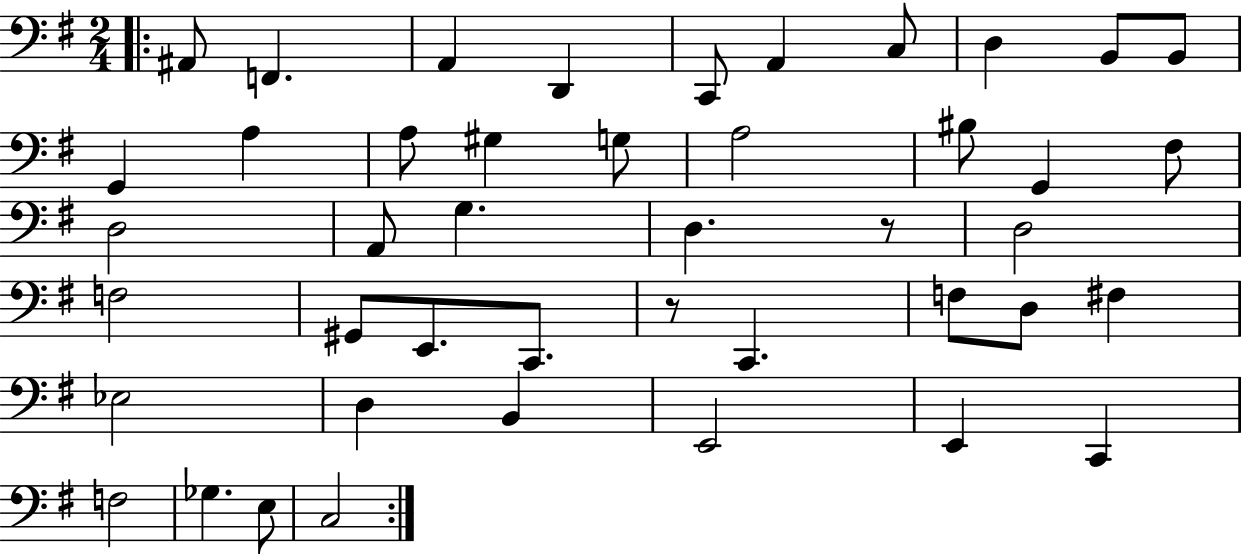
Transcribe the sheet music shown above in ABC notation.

X:1
T:
M:2/4
L:1/8
K:G clef=bass
|: ^A,, =F,,3 | A,,2 D,,2 | C,, A,,2 C, | D,2 B,, B,, |
G,,2 A,2 | A, ^G,2 =G, | A,4 | ^B, G,,2 F, |
D,4 | A,, G,3 | D,3 z | D,4 |
=F,4 | ^G,, E,,3/2 C,,3/2 | z C,,3 | =F, D, ^F,2 |
_E,4 | D,2 B,,2 | E,,4 | E,,2 C,,2 |
=F,4 | _G,3 E, | C,4 :|